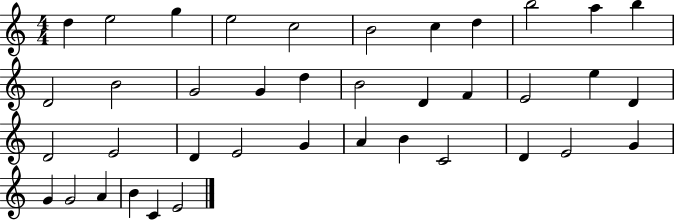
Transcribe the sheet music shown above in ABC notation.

X:1
T:
M:4/4
L:1/8
K:C
d2 e4 g2 | e4 c4 | B4 c2 d2 | b4 a2 b2 |
D4 B4 | G4 G2 d2 | B4 D2 F2 | E4 e2 D2 |
D4 E4 | D2 E4 G2 | A2 B2 C4 | D2 E4 G2 |
G2 G4 A2 | B2 C2 E4 |]